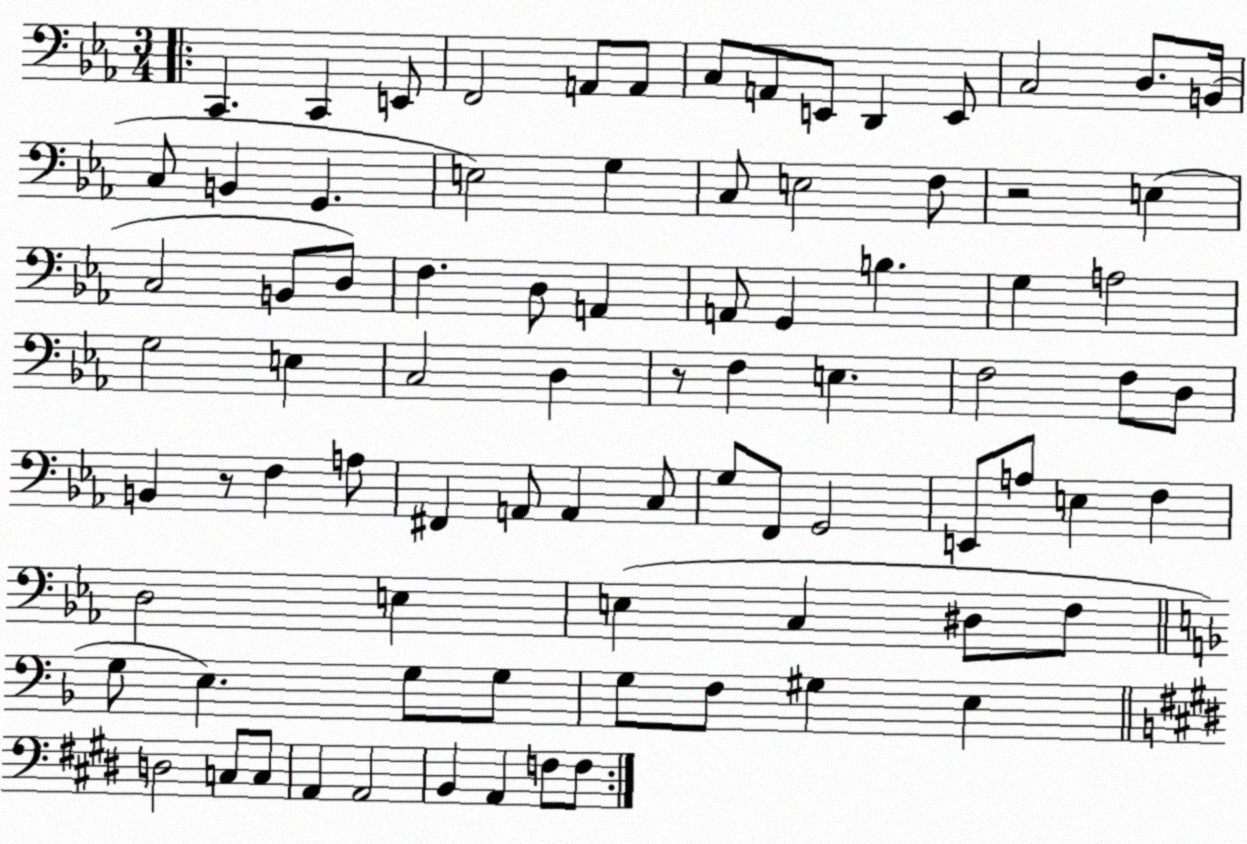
X:1
T:
M:3/4
L:1/8
K:Eb clef=bass
|: C,,3 C,,2 =E,, | F,,4 =A,, =A,, | C, =A,, =E,, D,,2 =E,, | C,4 D,3/2 (=B,,/2 |
C, =B,,2 G,,3 | =E,4) G,2 | C, =E,4 F, | z4 (=E,2 |
C,4 =B,, D,) | F,3 D, =A,,2 | =A,, G,,2 =B,3 | G,2 =A,4 |
G,4 =E,2 | C,4 D,2 | z F,2 =E,3 | F,4 F, D, |
=B,,2 z F,2 =A, | ^F,,2 =A,, =A,,2 C, | G, F,, G,,4 | =E,, =A, =E,2 F,2 |
D,4 =E,2 | (=E,2 C,2 ^D, F, ||
K:F clef=bass
G, E,3) G, G, | G, F, ^G,2 E,2 ||
K:E clef=bass
=D,4 =C, =C, | A,,2 A,,4 | B,,2 A,,2 =F, =F, :|